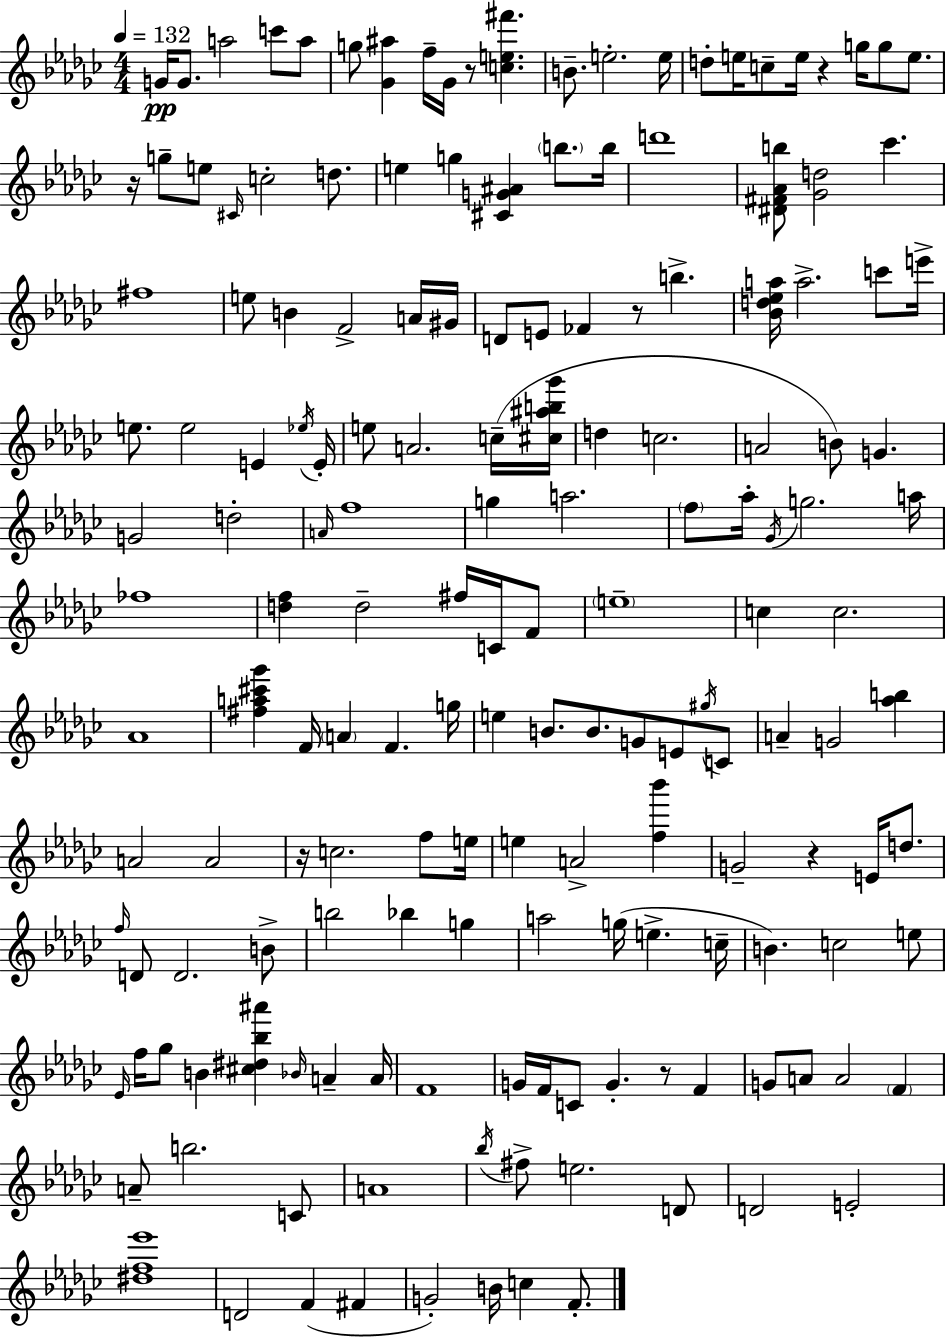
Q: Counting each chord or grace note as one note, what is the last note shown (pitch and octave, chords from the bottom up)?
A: F4